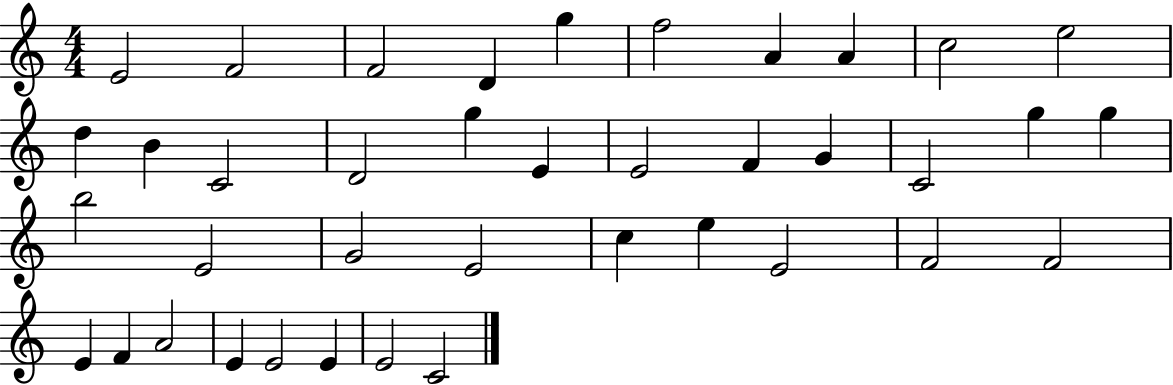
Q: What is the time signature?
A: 4/4